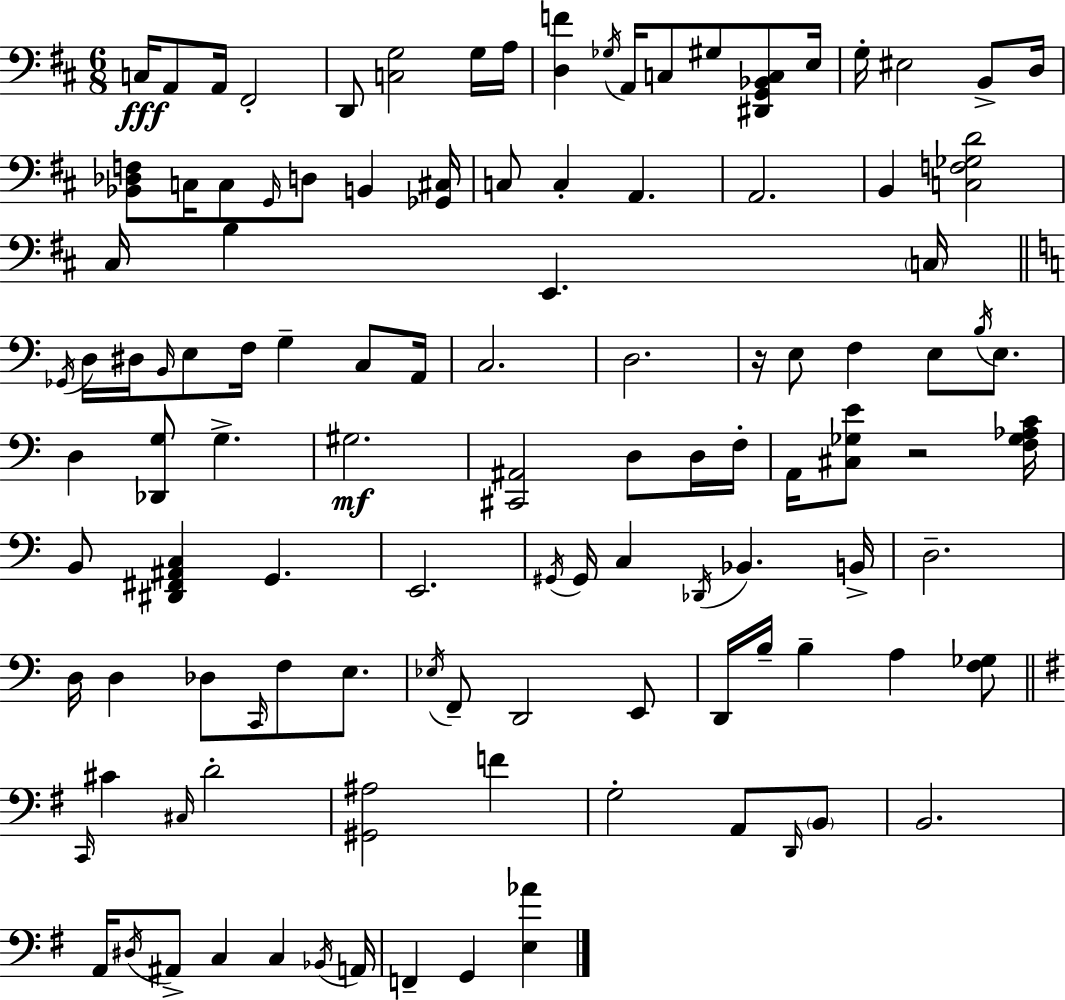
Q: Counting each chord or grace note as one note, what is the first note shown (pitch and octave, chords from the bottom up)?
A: C3